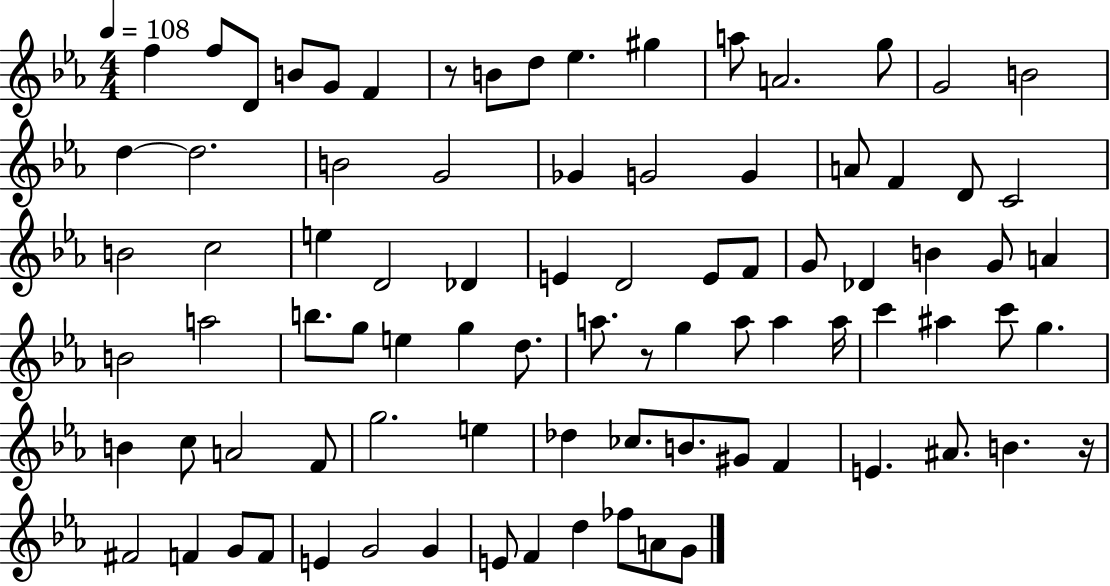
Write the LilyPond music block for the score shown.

{
  \clef treble
  \numericTimeSignature
  \time 4/4
  \key ees \major
  \tempo 4 = 108
  f''4 f''8 d'8 b'8 g'8 f'4 | r8 b'8 d''8 ees''4. gis''4 | a''8 a'2. g''8 | g'2 b'2 | \break d''4~ d''2. | b'2 g'2 | ges'4 g'2 g'4 | a'8 f'4 d'8 c'2 | \break b'2 c''2 | e''4 d'2 des'4 | e'4 d'2 e'8 f'8 | g'8 des'4 b'4 g'8 a'4 | \break b'2 a''2 | b''8. g''8 e''4 g''4 d''8. | a''8. r8 g''4 a''8 a''4 a''16 | c'''4 ais''4 c'''8 g''4. | \break b'4 c''8 a'2 f'8 | g''2. e''4 | des''4 ces''8. b'8. gis'8 f'4 | e'4. ais'8. b'4. r16 | \break fis'2 f'4 g'8 f'8 | e'4 g'2 g'4 | e'8 f'4 d''4 fes''8 a'8 g'8 | \bar "|."
}